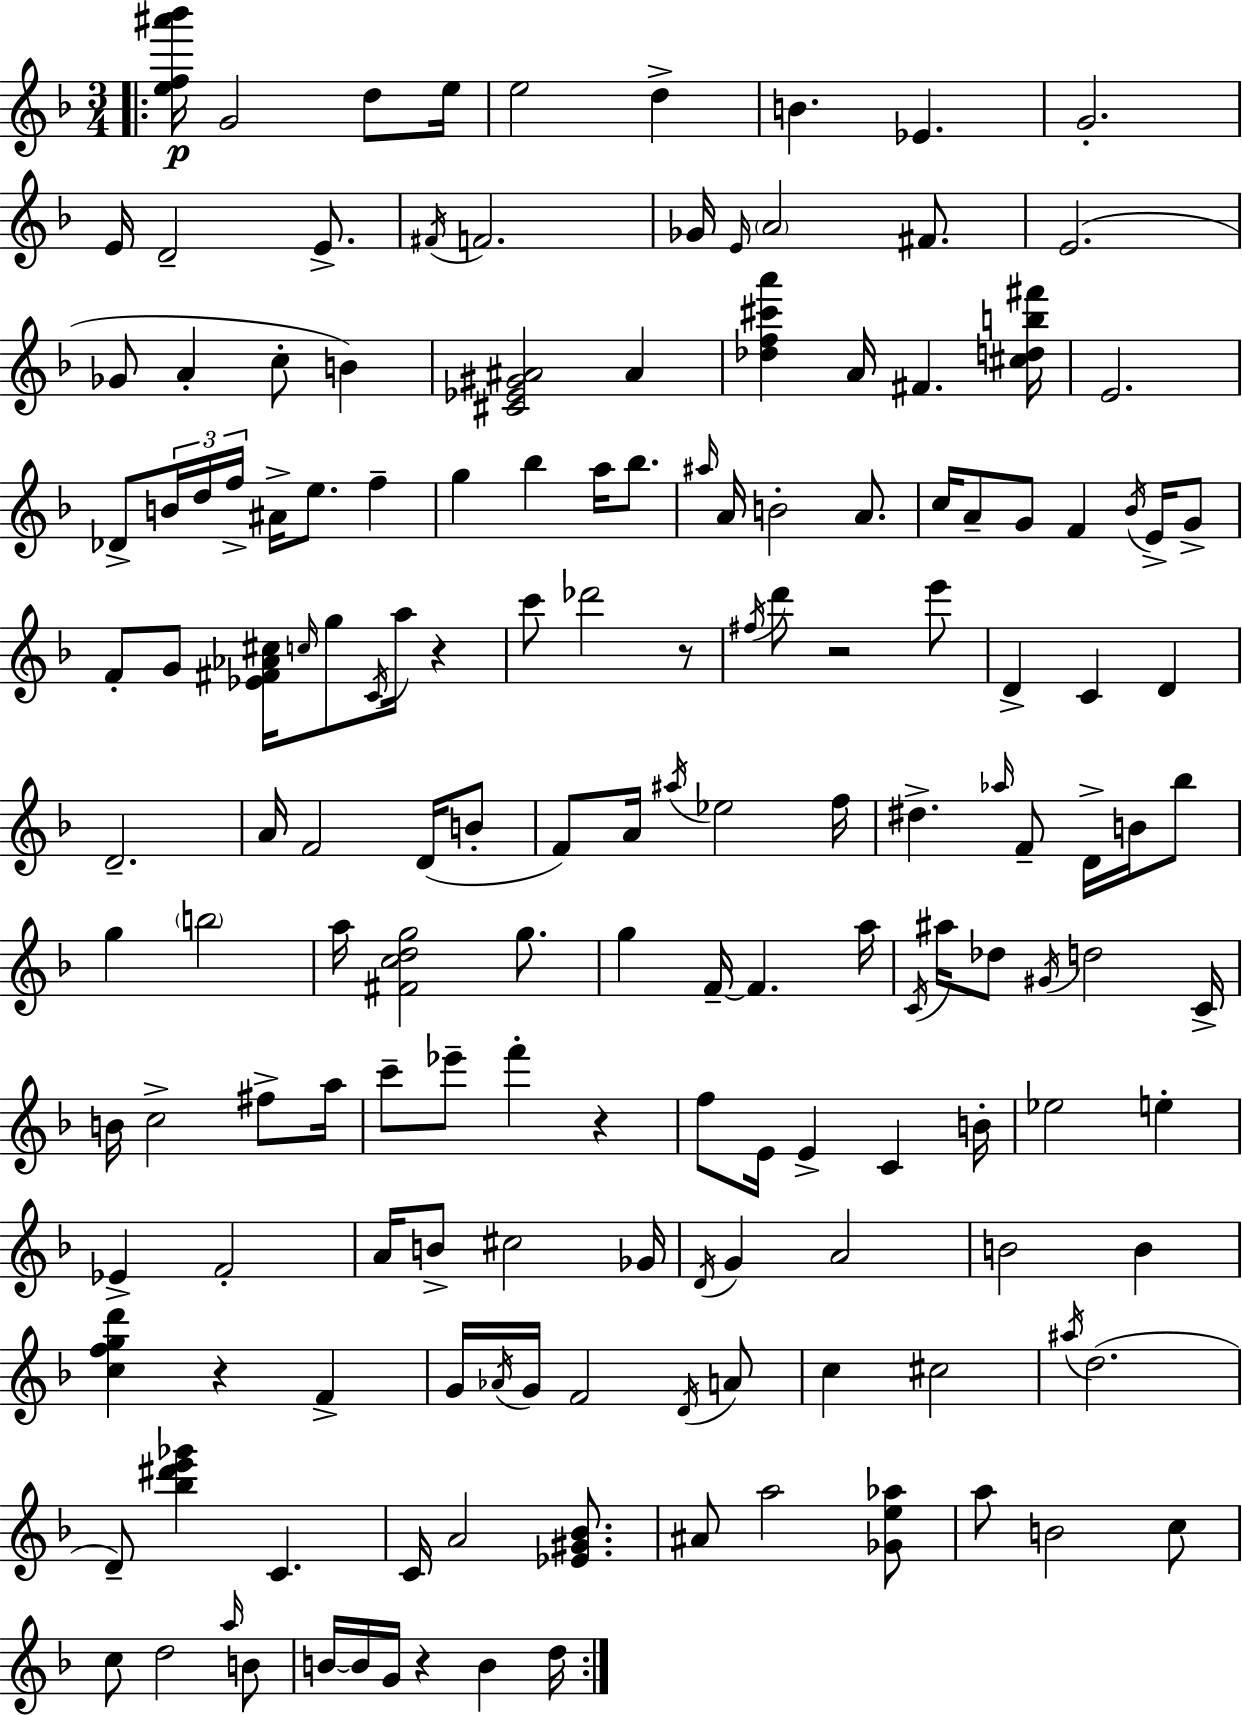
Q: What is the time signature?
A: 3/4